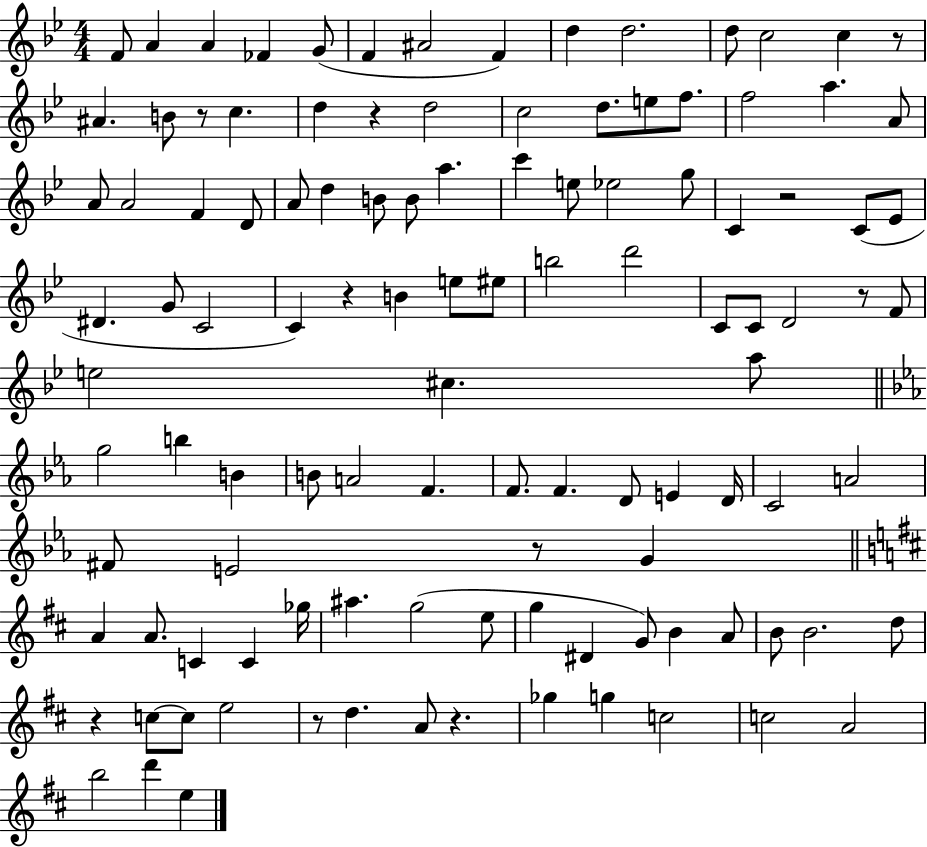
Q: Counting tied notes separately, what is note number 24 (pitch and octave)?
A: A5